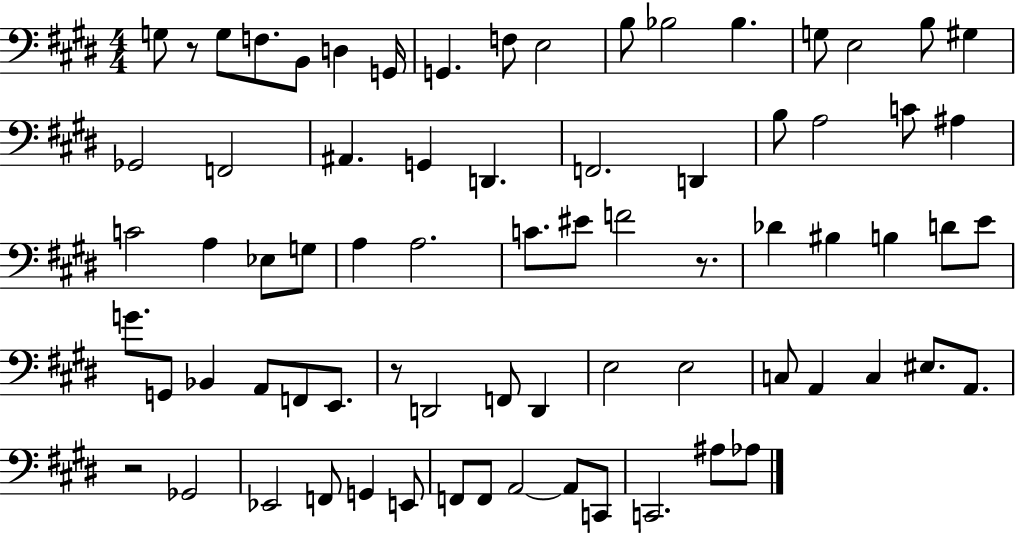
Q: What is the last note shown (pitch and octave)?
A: Ab3